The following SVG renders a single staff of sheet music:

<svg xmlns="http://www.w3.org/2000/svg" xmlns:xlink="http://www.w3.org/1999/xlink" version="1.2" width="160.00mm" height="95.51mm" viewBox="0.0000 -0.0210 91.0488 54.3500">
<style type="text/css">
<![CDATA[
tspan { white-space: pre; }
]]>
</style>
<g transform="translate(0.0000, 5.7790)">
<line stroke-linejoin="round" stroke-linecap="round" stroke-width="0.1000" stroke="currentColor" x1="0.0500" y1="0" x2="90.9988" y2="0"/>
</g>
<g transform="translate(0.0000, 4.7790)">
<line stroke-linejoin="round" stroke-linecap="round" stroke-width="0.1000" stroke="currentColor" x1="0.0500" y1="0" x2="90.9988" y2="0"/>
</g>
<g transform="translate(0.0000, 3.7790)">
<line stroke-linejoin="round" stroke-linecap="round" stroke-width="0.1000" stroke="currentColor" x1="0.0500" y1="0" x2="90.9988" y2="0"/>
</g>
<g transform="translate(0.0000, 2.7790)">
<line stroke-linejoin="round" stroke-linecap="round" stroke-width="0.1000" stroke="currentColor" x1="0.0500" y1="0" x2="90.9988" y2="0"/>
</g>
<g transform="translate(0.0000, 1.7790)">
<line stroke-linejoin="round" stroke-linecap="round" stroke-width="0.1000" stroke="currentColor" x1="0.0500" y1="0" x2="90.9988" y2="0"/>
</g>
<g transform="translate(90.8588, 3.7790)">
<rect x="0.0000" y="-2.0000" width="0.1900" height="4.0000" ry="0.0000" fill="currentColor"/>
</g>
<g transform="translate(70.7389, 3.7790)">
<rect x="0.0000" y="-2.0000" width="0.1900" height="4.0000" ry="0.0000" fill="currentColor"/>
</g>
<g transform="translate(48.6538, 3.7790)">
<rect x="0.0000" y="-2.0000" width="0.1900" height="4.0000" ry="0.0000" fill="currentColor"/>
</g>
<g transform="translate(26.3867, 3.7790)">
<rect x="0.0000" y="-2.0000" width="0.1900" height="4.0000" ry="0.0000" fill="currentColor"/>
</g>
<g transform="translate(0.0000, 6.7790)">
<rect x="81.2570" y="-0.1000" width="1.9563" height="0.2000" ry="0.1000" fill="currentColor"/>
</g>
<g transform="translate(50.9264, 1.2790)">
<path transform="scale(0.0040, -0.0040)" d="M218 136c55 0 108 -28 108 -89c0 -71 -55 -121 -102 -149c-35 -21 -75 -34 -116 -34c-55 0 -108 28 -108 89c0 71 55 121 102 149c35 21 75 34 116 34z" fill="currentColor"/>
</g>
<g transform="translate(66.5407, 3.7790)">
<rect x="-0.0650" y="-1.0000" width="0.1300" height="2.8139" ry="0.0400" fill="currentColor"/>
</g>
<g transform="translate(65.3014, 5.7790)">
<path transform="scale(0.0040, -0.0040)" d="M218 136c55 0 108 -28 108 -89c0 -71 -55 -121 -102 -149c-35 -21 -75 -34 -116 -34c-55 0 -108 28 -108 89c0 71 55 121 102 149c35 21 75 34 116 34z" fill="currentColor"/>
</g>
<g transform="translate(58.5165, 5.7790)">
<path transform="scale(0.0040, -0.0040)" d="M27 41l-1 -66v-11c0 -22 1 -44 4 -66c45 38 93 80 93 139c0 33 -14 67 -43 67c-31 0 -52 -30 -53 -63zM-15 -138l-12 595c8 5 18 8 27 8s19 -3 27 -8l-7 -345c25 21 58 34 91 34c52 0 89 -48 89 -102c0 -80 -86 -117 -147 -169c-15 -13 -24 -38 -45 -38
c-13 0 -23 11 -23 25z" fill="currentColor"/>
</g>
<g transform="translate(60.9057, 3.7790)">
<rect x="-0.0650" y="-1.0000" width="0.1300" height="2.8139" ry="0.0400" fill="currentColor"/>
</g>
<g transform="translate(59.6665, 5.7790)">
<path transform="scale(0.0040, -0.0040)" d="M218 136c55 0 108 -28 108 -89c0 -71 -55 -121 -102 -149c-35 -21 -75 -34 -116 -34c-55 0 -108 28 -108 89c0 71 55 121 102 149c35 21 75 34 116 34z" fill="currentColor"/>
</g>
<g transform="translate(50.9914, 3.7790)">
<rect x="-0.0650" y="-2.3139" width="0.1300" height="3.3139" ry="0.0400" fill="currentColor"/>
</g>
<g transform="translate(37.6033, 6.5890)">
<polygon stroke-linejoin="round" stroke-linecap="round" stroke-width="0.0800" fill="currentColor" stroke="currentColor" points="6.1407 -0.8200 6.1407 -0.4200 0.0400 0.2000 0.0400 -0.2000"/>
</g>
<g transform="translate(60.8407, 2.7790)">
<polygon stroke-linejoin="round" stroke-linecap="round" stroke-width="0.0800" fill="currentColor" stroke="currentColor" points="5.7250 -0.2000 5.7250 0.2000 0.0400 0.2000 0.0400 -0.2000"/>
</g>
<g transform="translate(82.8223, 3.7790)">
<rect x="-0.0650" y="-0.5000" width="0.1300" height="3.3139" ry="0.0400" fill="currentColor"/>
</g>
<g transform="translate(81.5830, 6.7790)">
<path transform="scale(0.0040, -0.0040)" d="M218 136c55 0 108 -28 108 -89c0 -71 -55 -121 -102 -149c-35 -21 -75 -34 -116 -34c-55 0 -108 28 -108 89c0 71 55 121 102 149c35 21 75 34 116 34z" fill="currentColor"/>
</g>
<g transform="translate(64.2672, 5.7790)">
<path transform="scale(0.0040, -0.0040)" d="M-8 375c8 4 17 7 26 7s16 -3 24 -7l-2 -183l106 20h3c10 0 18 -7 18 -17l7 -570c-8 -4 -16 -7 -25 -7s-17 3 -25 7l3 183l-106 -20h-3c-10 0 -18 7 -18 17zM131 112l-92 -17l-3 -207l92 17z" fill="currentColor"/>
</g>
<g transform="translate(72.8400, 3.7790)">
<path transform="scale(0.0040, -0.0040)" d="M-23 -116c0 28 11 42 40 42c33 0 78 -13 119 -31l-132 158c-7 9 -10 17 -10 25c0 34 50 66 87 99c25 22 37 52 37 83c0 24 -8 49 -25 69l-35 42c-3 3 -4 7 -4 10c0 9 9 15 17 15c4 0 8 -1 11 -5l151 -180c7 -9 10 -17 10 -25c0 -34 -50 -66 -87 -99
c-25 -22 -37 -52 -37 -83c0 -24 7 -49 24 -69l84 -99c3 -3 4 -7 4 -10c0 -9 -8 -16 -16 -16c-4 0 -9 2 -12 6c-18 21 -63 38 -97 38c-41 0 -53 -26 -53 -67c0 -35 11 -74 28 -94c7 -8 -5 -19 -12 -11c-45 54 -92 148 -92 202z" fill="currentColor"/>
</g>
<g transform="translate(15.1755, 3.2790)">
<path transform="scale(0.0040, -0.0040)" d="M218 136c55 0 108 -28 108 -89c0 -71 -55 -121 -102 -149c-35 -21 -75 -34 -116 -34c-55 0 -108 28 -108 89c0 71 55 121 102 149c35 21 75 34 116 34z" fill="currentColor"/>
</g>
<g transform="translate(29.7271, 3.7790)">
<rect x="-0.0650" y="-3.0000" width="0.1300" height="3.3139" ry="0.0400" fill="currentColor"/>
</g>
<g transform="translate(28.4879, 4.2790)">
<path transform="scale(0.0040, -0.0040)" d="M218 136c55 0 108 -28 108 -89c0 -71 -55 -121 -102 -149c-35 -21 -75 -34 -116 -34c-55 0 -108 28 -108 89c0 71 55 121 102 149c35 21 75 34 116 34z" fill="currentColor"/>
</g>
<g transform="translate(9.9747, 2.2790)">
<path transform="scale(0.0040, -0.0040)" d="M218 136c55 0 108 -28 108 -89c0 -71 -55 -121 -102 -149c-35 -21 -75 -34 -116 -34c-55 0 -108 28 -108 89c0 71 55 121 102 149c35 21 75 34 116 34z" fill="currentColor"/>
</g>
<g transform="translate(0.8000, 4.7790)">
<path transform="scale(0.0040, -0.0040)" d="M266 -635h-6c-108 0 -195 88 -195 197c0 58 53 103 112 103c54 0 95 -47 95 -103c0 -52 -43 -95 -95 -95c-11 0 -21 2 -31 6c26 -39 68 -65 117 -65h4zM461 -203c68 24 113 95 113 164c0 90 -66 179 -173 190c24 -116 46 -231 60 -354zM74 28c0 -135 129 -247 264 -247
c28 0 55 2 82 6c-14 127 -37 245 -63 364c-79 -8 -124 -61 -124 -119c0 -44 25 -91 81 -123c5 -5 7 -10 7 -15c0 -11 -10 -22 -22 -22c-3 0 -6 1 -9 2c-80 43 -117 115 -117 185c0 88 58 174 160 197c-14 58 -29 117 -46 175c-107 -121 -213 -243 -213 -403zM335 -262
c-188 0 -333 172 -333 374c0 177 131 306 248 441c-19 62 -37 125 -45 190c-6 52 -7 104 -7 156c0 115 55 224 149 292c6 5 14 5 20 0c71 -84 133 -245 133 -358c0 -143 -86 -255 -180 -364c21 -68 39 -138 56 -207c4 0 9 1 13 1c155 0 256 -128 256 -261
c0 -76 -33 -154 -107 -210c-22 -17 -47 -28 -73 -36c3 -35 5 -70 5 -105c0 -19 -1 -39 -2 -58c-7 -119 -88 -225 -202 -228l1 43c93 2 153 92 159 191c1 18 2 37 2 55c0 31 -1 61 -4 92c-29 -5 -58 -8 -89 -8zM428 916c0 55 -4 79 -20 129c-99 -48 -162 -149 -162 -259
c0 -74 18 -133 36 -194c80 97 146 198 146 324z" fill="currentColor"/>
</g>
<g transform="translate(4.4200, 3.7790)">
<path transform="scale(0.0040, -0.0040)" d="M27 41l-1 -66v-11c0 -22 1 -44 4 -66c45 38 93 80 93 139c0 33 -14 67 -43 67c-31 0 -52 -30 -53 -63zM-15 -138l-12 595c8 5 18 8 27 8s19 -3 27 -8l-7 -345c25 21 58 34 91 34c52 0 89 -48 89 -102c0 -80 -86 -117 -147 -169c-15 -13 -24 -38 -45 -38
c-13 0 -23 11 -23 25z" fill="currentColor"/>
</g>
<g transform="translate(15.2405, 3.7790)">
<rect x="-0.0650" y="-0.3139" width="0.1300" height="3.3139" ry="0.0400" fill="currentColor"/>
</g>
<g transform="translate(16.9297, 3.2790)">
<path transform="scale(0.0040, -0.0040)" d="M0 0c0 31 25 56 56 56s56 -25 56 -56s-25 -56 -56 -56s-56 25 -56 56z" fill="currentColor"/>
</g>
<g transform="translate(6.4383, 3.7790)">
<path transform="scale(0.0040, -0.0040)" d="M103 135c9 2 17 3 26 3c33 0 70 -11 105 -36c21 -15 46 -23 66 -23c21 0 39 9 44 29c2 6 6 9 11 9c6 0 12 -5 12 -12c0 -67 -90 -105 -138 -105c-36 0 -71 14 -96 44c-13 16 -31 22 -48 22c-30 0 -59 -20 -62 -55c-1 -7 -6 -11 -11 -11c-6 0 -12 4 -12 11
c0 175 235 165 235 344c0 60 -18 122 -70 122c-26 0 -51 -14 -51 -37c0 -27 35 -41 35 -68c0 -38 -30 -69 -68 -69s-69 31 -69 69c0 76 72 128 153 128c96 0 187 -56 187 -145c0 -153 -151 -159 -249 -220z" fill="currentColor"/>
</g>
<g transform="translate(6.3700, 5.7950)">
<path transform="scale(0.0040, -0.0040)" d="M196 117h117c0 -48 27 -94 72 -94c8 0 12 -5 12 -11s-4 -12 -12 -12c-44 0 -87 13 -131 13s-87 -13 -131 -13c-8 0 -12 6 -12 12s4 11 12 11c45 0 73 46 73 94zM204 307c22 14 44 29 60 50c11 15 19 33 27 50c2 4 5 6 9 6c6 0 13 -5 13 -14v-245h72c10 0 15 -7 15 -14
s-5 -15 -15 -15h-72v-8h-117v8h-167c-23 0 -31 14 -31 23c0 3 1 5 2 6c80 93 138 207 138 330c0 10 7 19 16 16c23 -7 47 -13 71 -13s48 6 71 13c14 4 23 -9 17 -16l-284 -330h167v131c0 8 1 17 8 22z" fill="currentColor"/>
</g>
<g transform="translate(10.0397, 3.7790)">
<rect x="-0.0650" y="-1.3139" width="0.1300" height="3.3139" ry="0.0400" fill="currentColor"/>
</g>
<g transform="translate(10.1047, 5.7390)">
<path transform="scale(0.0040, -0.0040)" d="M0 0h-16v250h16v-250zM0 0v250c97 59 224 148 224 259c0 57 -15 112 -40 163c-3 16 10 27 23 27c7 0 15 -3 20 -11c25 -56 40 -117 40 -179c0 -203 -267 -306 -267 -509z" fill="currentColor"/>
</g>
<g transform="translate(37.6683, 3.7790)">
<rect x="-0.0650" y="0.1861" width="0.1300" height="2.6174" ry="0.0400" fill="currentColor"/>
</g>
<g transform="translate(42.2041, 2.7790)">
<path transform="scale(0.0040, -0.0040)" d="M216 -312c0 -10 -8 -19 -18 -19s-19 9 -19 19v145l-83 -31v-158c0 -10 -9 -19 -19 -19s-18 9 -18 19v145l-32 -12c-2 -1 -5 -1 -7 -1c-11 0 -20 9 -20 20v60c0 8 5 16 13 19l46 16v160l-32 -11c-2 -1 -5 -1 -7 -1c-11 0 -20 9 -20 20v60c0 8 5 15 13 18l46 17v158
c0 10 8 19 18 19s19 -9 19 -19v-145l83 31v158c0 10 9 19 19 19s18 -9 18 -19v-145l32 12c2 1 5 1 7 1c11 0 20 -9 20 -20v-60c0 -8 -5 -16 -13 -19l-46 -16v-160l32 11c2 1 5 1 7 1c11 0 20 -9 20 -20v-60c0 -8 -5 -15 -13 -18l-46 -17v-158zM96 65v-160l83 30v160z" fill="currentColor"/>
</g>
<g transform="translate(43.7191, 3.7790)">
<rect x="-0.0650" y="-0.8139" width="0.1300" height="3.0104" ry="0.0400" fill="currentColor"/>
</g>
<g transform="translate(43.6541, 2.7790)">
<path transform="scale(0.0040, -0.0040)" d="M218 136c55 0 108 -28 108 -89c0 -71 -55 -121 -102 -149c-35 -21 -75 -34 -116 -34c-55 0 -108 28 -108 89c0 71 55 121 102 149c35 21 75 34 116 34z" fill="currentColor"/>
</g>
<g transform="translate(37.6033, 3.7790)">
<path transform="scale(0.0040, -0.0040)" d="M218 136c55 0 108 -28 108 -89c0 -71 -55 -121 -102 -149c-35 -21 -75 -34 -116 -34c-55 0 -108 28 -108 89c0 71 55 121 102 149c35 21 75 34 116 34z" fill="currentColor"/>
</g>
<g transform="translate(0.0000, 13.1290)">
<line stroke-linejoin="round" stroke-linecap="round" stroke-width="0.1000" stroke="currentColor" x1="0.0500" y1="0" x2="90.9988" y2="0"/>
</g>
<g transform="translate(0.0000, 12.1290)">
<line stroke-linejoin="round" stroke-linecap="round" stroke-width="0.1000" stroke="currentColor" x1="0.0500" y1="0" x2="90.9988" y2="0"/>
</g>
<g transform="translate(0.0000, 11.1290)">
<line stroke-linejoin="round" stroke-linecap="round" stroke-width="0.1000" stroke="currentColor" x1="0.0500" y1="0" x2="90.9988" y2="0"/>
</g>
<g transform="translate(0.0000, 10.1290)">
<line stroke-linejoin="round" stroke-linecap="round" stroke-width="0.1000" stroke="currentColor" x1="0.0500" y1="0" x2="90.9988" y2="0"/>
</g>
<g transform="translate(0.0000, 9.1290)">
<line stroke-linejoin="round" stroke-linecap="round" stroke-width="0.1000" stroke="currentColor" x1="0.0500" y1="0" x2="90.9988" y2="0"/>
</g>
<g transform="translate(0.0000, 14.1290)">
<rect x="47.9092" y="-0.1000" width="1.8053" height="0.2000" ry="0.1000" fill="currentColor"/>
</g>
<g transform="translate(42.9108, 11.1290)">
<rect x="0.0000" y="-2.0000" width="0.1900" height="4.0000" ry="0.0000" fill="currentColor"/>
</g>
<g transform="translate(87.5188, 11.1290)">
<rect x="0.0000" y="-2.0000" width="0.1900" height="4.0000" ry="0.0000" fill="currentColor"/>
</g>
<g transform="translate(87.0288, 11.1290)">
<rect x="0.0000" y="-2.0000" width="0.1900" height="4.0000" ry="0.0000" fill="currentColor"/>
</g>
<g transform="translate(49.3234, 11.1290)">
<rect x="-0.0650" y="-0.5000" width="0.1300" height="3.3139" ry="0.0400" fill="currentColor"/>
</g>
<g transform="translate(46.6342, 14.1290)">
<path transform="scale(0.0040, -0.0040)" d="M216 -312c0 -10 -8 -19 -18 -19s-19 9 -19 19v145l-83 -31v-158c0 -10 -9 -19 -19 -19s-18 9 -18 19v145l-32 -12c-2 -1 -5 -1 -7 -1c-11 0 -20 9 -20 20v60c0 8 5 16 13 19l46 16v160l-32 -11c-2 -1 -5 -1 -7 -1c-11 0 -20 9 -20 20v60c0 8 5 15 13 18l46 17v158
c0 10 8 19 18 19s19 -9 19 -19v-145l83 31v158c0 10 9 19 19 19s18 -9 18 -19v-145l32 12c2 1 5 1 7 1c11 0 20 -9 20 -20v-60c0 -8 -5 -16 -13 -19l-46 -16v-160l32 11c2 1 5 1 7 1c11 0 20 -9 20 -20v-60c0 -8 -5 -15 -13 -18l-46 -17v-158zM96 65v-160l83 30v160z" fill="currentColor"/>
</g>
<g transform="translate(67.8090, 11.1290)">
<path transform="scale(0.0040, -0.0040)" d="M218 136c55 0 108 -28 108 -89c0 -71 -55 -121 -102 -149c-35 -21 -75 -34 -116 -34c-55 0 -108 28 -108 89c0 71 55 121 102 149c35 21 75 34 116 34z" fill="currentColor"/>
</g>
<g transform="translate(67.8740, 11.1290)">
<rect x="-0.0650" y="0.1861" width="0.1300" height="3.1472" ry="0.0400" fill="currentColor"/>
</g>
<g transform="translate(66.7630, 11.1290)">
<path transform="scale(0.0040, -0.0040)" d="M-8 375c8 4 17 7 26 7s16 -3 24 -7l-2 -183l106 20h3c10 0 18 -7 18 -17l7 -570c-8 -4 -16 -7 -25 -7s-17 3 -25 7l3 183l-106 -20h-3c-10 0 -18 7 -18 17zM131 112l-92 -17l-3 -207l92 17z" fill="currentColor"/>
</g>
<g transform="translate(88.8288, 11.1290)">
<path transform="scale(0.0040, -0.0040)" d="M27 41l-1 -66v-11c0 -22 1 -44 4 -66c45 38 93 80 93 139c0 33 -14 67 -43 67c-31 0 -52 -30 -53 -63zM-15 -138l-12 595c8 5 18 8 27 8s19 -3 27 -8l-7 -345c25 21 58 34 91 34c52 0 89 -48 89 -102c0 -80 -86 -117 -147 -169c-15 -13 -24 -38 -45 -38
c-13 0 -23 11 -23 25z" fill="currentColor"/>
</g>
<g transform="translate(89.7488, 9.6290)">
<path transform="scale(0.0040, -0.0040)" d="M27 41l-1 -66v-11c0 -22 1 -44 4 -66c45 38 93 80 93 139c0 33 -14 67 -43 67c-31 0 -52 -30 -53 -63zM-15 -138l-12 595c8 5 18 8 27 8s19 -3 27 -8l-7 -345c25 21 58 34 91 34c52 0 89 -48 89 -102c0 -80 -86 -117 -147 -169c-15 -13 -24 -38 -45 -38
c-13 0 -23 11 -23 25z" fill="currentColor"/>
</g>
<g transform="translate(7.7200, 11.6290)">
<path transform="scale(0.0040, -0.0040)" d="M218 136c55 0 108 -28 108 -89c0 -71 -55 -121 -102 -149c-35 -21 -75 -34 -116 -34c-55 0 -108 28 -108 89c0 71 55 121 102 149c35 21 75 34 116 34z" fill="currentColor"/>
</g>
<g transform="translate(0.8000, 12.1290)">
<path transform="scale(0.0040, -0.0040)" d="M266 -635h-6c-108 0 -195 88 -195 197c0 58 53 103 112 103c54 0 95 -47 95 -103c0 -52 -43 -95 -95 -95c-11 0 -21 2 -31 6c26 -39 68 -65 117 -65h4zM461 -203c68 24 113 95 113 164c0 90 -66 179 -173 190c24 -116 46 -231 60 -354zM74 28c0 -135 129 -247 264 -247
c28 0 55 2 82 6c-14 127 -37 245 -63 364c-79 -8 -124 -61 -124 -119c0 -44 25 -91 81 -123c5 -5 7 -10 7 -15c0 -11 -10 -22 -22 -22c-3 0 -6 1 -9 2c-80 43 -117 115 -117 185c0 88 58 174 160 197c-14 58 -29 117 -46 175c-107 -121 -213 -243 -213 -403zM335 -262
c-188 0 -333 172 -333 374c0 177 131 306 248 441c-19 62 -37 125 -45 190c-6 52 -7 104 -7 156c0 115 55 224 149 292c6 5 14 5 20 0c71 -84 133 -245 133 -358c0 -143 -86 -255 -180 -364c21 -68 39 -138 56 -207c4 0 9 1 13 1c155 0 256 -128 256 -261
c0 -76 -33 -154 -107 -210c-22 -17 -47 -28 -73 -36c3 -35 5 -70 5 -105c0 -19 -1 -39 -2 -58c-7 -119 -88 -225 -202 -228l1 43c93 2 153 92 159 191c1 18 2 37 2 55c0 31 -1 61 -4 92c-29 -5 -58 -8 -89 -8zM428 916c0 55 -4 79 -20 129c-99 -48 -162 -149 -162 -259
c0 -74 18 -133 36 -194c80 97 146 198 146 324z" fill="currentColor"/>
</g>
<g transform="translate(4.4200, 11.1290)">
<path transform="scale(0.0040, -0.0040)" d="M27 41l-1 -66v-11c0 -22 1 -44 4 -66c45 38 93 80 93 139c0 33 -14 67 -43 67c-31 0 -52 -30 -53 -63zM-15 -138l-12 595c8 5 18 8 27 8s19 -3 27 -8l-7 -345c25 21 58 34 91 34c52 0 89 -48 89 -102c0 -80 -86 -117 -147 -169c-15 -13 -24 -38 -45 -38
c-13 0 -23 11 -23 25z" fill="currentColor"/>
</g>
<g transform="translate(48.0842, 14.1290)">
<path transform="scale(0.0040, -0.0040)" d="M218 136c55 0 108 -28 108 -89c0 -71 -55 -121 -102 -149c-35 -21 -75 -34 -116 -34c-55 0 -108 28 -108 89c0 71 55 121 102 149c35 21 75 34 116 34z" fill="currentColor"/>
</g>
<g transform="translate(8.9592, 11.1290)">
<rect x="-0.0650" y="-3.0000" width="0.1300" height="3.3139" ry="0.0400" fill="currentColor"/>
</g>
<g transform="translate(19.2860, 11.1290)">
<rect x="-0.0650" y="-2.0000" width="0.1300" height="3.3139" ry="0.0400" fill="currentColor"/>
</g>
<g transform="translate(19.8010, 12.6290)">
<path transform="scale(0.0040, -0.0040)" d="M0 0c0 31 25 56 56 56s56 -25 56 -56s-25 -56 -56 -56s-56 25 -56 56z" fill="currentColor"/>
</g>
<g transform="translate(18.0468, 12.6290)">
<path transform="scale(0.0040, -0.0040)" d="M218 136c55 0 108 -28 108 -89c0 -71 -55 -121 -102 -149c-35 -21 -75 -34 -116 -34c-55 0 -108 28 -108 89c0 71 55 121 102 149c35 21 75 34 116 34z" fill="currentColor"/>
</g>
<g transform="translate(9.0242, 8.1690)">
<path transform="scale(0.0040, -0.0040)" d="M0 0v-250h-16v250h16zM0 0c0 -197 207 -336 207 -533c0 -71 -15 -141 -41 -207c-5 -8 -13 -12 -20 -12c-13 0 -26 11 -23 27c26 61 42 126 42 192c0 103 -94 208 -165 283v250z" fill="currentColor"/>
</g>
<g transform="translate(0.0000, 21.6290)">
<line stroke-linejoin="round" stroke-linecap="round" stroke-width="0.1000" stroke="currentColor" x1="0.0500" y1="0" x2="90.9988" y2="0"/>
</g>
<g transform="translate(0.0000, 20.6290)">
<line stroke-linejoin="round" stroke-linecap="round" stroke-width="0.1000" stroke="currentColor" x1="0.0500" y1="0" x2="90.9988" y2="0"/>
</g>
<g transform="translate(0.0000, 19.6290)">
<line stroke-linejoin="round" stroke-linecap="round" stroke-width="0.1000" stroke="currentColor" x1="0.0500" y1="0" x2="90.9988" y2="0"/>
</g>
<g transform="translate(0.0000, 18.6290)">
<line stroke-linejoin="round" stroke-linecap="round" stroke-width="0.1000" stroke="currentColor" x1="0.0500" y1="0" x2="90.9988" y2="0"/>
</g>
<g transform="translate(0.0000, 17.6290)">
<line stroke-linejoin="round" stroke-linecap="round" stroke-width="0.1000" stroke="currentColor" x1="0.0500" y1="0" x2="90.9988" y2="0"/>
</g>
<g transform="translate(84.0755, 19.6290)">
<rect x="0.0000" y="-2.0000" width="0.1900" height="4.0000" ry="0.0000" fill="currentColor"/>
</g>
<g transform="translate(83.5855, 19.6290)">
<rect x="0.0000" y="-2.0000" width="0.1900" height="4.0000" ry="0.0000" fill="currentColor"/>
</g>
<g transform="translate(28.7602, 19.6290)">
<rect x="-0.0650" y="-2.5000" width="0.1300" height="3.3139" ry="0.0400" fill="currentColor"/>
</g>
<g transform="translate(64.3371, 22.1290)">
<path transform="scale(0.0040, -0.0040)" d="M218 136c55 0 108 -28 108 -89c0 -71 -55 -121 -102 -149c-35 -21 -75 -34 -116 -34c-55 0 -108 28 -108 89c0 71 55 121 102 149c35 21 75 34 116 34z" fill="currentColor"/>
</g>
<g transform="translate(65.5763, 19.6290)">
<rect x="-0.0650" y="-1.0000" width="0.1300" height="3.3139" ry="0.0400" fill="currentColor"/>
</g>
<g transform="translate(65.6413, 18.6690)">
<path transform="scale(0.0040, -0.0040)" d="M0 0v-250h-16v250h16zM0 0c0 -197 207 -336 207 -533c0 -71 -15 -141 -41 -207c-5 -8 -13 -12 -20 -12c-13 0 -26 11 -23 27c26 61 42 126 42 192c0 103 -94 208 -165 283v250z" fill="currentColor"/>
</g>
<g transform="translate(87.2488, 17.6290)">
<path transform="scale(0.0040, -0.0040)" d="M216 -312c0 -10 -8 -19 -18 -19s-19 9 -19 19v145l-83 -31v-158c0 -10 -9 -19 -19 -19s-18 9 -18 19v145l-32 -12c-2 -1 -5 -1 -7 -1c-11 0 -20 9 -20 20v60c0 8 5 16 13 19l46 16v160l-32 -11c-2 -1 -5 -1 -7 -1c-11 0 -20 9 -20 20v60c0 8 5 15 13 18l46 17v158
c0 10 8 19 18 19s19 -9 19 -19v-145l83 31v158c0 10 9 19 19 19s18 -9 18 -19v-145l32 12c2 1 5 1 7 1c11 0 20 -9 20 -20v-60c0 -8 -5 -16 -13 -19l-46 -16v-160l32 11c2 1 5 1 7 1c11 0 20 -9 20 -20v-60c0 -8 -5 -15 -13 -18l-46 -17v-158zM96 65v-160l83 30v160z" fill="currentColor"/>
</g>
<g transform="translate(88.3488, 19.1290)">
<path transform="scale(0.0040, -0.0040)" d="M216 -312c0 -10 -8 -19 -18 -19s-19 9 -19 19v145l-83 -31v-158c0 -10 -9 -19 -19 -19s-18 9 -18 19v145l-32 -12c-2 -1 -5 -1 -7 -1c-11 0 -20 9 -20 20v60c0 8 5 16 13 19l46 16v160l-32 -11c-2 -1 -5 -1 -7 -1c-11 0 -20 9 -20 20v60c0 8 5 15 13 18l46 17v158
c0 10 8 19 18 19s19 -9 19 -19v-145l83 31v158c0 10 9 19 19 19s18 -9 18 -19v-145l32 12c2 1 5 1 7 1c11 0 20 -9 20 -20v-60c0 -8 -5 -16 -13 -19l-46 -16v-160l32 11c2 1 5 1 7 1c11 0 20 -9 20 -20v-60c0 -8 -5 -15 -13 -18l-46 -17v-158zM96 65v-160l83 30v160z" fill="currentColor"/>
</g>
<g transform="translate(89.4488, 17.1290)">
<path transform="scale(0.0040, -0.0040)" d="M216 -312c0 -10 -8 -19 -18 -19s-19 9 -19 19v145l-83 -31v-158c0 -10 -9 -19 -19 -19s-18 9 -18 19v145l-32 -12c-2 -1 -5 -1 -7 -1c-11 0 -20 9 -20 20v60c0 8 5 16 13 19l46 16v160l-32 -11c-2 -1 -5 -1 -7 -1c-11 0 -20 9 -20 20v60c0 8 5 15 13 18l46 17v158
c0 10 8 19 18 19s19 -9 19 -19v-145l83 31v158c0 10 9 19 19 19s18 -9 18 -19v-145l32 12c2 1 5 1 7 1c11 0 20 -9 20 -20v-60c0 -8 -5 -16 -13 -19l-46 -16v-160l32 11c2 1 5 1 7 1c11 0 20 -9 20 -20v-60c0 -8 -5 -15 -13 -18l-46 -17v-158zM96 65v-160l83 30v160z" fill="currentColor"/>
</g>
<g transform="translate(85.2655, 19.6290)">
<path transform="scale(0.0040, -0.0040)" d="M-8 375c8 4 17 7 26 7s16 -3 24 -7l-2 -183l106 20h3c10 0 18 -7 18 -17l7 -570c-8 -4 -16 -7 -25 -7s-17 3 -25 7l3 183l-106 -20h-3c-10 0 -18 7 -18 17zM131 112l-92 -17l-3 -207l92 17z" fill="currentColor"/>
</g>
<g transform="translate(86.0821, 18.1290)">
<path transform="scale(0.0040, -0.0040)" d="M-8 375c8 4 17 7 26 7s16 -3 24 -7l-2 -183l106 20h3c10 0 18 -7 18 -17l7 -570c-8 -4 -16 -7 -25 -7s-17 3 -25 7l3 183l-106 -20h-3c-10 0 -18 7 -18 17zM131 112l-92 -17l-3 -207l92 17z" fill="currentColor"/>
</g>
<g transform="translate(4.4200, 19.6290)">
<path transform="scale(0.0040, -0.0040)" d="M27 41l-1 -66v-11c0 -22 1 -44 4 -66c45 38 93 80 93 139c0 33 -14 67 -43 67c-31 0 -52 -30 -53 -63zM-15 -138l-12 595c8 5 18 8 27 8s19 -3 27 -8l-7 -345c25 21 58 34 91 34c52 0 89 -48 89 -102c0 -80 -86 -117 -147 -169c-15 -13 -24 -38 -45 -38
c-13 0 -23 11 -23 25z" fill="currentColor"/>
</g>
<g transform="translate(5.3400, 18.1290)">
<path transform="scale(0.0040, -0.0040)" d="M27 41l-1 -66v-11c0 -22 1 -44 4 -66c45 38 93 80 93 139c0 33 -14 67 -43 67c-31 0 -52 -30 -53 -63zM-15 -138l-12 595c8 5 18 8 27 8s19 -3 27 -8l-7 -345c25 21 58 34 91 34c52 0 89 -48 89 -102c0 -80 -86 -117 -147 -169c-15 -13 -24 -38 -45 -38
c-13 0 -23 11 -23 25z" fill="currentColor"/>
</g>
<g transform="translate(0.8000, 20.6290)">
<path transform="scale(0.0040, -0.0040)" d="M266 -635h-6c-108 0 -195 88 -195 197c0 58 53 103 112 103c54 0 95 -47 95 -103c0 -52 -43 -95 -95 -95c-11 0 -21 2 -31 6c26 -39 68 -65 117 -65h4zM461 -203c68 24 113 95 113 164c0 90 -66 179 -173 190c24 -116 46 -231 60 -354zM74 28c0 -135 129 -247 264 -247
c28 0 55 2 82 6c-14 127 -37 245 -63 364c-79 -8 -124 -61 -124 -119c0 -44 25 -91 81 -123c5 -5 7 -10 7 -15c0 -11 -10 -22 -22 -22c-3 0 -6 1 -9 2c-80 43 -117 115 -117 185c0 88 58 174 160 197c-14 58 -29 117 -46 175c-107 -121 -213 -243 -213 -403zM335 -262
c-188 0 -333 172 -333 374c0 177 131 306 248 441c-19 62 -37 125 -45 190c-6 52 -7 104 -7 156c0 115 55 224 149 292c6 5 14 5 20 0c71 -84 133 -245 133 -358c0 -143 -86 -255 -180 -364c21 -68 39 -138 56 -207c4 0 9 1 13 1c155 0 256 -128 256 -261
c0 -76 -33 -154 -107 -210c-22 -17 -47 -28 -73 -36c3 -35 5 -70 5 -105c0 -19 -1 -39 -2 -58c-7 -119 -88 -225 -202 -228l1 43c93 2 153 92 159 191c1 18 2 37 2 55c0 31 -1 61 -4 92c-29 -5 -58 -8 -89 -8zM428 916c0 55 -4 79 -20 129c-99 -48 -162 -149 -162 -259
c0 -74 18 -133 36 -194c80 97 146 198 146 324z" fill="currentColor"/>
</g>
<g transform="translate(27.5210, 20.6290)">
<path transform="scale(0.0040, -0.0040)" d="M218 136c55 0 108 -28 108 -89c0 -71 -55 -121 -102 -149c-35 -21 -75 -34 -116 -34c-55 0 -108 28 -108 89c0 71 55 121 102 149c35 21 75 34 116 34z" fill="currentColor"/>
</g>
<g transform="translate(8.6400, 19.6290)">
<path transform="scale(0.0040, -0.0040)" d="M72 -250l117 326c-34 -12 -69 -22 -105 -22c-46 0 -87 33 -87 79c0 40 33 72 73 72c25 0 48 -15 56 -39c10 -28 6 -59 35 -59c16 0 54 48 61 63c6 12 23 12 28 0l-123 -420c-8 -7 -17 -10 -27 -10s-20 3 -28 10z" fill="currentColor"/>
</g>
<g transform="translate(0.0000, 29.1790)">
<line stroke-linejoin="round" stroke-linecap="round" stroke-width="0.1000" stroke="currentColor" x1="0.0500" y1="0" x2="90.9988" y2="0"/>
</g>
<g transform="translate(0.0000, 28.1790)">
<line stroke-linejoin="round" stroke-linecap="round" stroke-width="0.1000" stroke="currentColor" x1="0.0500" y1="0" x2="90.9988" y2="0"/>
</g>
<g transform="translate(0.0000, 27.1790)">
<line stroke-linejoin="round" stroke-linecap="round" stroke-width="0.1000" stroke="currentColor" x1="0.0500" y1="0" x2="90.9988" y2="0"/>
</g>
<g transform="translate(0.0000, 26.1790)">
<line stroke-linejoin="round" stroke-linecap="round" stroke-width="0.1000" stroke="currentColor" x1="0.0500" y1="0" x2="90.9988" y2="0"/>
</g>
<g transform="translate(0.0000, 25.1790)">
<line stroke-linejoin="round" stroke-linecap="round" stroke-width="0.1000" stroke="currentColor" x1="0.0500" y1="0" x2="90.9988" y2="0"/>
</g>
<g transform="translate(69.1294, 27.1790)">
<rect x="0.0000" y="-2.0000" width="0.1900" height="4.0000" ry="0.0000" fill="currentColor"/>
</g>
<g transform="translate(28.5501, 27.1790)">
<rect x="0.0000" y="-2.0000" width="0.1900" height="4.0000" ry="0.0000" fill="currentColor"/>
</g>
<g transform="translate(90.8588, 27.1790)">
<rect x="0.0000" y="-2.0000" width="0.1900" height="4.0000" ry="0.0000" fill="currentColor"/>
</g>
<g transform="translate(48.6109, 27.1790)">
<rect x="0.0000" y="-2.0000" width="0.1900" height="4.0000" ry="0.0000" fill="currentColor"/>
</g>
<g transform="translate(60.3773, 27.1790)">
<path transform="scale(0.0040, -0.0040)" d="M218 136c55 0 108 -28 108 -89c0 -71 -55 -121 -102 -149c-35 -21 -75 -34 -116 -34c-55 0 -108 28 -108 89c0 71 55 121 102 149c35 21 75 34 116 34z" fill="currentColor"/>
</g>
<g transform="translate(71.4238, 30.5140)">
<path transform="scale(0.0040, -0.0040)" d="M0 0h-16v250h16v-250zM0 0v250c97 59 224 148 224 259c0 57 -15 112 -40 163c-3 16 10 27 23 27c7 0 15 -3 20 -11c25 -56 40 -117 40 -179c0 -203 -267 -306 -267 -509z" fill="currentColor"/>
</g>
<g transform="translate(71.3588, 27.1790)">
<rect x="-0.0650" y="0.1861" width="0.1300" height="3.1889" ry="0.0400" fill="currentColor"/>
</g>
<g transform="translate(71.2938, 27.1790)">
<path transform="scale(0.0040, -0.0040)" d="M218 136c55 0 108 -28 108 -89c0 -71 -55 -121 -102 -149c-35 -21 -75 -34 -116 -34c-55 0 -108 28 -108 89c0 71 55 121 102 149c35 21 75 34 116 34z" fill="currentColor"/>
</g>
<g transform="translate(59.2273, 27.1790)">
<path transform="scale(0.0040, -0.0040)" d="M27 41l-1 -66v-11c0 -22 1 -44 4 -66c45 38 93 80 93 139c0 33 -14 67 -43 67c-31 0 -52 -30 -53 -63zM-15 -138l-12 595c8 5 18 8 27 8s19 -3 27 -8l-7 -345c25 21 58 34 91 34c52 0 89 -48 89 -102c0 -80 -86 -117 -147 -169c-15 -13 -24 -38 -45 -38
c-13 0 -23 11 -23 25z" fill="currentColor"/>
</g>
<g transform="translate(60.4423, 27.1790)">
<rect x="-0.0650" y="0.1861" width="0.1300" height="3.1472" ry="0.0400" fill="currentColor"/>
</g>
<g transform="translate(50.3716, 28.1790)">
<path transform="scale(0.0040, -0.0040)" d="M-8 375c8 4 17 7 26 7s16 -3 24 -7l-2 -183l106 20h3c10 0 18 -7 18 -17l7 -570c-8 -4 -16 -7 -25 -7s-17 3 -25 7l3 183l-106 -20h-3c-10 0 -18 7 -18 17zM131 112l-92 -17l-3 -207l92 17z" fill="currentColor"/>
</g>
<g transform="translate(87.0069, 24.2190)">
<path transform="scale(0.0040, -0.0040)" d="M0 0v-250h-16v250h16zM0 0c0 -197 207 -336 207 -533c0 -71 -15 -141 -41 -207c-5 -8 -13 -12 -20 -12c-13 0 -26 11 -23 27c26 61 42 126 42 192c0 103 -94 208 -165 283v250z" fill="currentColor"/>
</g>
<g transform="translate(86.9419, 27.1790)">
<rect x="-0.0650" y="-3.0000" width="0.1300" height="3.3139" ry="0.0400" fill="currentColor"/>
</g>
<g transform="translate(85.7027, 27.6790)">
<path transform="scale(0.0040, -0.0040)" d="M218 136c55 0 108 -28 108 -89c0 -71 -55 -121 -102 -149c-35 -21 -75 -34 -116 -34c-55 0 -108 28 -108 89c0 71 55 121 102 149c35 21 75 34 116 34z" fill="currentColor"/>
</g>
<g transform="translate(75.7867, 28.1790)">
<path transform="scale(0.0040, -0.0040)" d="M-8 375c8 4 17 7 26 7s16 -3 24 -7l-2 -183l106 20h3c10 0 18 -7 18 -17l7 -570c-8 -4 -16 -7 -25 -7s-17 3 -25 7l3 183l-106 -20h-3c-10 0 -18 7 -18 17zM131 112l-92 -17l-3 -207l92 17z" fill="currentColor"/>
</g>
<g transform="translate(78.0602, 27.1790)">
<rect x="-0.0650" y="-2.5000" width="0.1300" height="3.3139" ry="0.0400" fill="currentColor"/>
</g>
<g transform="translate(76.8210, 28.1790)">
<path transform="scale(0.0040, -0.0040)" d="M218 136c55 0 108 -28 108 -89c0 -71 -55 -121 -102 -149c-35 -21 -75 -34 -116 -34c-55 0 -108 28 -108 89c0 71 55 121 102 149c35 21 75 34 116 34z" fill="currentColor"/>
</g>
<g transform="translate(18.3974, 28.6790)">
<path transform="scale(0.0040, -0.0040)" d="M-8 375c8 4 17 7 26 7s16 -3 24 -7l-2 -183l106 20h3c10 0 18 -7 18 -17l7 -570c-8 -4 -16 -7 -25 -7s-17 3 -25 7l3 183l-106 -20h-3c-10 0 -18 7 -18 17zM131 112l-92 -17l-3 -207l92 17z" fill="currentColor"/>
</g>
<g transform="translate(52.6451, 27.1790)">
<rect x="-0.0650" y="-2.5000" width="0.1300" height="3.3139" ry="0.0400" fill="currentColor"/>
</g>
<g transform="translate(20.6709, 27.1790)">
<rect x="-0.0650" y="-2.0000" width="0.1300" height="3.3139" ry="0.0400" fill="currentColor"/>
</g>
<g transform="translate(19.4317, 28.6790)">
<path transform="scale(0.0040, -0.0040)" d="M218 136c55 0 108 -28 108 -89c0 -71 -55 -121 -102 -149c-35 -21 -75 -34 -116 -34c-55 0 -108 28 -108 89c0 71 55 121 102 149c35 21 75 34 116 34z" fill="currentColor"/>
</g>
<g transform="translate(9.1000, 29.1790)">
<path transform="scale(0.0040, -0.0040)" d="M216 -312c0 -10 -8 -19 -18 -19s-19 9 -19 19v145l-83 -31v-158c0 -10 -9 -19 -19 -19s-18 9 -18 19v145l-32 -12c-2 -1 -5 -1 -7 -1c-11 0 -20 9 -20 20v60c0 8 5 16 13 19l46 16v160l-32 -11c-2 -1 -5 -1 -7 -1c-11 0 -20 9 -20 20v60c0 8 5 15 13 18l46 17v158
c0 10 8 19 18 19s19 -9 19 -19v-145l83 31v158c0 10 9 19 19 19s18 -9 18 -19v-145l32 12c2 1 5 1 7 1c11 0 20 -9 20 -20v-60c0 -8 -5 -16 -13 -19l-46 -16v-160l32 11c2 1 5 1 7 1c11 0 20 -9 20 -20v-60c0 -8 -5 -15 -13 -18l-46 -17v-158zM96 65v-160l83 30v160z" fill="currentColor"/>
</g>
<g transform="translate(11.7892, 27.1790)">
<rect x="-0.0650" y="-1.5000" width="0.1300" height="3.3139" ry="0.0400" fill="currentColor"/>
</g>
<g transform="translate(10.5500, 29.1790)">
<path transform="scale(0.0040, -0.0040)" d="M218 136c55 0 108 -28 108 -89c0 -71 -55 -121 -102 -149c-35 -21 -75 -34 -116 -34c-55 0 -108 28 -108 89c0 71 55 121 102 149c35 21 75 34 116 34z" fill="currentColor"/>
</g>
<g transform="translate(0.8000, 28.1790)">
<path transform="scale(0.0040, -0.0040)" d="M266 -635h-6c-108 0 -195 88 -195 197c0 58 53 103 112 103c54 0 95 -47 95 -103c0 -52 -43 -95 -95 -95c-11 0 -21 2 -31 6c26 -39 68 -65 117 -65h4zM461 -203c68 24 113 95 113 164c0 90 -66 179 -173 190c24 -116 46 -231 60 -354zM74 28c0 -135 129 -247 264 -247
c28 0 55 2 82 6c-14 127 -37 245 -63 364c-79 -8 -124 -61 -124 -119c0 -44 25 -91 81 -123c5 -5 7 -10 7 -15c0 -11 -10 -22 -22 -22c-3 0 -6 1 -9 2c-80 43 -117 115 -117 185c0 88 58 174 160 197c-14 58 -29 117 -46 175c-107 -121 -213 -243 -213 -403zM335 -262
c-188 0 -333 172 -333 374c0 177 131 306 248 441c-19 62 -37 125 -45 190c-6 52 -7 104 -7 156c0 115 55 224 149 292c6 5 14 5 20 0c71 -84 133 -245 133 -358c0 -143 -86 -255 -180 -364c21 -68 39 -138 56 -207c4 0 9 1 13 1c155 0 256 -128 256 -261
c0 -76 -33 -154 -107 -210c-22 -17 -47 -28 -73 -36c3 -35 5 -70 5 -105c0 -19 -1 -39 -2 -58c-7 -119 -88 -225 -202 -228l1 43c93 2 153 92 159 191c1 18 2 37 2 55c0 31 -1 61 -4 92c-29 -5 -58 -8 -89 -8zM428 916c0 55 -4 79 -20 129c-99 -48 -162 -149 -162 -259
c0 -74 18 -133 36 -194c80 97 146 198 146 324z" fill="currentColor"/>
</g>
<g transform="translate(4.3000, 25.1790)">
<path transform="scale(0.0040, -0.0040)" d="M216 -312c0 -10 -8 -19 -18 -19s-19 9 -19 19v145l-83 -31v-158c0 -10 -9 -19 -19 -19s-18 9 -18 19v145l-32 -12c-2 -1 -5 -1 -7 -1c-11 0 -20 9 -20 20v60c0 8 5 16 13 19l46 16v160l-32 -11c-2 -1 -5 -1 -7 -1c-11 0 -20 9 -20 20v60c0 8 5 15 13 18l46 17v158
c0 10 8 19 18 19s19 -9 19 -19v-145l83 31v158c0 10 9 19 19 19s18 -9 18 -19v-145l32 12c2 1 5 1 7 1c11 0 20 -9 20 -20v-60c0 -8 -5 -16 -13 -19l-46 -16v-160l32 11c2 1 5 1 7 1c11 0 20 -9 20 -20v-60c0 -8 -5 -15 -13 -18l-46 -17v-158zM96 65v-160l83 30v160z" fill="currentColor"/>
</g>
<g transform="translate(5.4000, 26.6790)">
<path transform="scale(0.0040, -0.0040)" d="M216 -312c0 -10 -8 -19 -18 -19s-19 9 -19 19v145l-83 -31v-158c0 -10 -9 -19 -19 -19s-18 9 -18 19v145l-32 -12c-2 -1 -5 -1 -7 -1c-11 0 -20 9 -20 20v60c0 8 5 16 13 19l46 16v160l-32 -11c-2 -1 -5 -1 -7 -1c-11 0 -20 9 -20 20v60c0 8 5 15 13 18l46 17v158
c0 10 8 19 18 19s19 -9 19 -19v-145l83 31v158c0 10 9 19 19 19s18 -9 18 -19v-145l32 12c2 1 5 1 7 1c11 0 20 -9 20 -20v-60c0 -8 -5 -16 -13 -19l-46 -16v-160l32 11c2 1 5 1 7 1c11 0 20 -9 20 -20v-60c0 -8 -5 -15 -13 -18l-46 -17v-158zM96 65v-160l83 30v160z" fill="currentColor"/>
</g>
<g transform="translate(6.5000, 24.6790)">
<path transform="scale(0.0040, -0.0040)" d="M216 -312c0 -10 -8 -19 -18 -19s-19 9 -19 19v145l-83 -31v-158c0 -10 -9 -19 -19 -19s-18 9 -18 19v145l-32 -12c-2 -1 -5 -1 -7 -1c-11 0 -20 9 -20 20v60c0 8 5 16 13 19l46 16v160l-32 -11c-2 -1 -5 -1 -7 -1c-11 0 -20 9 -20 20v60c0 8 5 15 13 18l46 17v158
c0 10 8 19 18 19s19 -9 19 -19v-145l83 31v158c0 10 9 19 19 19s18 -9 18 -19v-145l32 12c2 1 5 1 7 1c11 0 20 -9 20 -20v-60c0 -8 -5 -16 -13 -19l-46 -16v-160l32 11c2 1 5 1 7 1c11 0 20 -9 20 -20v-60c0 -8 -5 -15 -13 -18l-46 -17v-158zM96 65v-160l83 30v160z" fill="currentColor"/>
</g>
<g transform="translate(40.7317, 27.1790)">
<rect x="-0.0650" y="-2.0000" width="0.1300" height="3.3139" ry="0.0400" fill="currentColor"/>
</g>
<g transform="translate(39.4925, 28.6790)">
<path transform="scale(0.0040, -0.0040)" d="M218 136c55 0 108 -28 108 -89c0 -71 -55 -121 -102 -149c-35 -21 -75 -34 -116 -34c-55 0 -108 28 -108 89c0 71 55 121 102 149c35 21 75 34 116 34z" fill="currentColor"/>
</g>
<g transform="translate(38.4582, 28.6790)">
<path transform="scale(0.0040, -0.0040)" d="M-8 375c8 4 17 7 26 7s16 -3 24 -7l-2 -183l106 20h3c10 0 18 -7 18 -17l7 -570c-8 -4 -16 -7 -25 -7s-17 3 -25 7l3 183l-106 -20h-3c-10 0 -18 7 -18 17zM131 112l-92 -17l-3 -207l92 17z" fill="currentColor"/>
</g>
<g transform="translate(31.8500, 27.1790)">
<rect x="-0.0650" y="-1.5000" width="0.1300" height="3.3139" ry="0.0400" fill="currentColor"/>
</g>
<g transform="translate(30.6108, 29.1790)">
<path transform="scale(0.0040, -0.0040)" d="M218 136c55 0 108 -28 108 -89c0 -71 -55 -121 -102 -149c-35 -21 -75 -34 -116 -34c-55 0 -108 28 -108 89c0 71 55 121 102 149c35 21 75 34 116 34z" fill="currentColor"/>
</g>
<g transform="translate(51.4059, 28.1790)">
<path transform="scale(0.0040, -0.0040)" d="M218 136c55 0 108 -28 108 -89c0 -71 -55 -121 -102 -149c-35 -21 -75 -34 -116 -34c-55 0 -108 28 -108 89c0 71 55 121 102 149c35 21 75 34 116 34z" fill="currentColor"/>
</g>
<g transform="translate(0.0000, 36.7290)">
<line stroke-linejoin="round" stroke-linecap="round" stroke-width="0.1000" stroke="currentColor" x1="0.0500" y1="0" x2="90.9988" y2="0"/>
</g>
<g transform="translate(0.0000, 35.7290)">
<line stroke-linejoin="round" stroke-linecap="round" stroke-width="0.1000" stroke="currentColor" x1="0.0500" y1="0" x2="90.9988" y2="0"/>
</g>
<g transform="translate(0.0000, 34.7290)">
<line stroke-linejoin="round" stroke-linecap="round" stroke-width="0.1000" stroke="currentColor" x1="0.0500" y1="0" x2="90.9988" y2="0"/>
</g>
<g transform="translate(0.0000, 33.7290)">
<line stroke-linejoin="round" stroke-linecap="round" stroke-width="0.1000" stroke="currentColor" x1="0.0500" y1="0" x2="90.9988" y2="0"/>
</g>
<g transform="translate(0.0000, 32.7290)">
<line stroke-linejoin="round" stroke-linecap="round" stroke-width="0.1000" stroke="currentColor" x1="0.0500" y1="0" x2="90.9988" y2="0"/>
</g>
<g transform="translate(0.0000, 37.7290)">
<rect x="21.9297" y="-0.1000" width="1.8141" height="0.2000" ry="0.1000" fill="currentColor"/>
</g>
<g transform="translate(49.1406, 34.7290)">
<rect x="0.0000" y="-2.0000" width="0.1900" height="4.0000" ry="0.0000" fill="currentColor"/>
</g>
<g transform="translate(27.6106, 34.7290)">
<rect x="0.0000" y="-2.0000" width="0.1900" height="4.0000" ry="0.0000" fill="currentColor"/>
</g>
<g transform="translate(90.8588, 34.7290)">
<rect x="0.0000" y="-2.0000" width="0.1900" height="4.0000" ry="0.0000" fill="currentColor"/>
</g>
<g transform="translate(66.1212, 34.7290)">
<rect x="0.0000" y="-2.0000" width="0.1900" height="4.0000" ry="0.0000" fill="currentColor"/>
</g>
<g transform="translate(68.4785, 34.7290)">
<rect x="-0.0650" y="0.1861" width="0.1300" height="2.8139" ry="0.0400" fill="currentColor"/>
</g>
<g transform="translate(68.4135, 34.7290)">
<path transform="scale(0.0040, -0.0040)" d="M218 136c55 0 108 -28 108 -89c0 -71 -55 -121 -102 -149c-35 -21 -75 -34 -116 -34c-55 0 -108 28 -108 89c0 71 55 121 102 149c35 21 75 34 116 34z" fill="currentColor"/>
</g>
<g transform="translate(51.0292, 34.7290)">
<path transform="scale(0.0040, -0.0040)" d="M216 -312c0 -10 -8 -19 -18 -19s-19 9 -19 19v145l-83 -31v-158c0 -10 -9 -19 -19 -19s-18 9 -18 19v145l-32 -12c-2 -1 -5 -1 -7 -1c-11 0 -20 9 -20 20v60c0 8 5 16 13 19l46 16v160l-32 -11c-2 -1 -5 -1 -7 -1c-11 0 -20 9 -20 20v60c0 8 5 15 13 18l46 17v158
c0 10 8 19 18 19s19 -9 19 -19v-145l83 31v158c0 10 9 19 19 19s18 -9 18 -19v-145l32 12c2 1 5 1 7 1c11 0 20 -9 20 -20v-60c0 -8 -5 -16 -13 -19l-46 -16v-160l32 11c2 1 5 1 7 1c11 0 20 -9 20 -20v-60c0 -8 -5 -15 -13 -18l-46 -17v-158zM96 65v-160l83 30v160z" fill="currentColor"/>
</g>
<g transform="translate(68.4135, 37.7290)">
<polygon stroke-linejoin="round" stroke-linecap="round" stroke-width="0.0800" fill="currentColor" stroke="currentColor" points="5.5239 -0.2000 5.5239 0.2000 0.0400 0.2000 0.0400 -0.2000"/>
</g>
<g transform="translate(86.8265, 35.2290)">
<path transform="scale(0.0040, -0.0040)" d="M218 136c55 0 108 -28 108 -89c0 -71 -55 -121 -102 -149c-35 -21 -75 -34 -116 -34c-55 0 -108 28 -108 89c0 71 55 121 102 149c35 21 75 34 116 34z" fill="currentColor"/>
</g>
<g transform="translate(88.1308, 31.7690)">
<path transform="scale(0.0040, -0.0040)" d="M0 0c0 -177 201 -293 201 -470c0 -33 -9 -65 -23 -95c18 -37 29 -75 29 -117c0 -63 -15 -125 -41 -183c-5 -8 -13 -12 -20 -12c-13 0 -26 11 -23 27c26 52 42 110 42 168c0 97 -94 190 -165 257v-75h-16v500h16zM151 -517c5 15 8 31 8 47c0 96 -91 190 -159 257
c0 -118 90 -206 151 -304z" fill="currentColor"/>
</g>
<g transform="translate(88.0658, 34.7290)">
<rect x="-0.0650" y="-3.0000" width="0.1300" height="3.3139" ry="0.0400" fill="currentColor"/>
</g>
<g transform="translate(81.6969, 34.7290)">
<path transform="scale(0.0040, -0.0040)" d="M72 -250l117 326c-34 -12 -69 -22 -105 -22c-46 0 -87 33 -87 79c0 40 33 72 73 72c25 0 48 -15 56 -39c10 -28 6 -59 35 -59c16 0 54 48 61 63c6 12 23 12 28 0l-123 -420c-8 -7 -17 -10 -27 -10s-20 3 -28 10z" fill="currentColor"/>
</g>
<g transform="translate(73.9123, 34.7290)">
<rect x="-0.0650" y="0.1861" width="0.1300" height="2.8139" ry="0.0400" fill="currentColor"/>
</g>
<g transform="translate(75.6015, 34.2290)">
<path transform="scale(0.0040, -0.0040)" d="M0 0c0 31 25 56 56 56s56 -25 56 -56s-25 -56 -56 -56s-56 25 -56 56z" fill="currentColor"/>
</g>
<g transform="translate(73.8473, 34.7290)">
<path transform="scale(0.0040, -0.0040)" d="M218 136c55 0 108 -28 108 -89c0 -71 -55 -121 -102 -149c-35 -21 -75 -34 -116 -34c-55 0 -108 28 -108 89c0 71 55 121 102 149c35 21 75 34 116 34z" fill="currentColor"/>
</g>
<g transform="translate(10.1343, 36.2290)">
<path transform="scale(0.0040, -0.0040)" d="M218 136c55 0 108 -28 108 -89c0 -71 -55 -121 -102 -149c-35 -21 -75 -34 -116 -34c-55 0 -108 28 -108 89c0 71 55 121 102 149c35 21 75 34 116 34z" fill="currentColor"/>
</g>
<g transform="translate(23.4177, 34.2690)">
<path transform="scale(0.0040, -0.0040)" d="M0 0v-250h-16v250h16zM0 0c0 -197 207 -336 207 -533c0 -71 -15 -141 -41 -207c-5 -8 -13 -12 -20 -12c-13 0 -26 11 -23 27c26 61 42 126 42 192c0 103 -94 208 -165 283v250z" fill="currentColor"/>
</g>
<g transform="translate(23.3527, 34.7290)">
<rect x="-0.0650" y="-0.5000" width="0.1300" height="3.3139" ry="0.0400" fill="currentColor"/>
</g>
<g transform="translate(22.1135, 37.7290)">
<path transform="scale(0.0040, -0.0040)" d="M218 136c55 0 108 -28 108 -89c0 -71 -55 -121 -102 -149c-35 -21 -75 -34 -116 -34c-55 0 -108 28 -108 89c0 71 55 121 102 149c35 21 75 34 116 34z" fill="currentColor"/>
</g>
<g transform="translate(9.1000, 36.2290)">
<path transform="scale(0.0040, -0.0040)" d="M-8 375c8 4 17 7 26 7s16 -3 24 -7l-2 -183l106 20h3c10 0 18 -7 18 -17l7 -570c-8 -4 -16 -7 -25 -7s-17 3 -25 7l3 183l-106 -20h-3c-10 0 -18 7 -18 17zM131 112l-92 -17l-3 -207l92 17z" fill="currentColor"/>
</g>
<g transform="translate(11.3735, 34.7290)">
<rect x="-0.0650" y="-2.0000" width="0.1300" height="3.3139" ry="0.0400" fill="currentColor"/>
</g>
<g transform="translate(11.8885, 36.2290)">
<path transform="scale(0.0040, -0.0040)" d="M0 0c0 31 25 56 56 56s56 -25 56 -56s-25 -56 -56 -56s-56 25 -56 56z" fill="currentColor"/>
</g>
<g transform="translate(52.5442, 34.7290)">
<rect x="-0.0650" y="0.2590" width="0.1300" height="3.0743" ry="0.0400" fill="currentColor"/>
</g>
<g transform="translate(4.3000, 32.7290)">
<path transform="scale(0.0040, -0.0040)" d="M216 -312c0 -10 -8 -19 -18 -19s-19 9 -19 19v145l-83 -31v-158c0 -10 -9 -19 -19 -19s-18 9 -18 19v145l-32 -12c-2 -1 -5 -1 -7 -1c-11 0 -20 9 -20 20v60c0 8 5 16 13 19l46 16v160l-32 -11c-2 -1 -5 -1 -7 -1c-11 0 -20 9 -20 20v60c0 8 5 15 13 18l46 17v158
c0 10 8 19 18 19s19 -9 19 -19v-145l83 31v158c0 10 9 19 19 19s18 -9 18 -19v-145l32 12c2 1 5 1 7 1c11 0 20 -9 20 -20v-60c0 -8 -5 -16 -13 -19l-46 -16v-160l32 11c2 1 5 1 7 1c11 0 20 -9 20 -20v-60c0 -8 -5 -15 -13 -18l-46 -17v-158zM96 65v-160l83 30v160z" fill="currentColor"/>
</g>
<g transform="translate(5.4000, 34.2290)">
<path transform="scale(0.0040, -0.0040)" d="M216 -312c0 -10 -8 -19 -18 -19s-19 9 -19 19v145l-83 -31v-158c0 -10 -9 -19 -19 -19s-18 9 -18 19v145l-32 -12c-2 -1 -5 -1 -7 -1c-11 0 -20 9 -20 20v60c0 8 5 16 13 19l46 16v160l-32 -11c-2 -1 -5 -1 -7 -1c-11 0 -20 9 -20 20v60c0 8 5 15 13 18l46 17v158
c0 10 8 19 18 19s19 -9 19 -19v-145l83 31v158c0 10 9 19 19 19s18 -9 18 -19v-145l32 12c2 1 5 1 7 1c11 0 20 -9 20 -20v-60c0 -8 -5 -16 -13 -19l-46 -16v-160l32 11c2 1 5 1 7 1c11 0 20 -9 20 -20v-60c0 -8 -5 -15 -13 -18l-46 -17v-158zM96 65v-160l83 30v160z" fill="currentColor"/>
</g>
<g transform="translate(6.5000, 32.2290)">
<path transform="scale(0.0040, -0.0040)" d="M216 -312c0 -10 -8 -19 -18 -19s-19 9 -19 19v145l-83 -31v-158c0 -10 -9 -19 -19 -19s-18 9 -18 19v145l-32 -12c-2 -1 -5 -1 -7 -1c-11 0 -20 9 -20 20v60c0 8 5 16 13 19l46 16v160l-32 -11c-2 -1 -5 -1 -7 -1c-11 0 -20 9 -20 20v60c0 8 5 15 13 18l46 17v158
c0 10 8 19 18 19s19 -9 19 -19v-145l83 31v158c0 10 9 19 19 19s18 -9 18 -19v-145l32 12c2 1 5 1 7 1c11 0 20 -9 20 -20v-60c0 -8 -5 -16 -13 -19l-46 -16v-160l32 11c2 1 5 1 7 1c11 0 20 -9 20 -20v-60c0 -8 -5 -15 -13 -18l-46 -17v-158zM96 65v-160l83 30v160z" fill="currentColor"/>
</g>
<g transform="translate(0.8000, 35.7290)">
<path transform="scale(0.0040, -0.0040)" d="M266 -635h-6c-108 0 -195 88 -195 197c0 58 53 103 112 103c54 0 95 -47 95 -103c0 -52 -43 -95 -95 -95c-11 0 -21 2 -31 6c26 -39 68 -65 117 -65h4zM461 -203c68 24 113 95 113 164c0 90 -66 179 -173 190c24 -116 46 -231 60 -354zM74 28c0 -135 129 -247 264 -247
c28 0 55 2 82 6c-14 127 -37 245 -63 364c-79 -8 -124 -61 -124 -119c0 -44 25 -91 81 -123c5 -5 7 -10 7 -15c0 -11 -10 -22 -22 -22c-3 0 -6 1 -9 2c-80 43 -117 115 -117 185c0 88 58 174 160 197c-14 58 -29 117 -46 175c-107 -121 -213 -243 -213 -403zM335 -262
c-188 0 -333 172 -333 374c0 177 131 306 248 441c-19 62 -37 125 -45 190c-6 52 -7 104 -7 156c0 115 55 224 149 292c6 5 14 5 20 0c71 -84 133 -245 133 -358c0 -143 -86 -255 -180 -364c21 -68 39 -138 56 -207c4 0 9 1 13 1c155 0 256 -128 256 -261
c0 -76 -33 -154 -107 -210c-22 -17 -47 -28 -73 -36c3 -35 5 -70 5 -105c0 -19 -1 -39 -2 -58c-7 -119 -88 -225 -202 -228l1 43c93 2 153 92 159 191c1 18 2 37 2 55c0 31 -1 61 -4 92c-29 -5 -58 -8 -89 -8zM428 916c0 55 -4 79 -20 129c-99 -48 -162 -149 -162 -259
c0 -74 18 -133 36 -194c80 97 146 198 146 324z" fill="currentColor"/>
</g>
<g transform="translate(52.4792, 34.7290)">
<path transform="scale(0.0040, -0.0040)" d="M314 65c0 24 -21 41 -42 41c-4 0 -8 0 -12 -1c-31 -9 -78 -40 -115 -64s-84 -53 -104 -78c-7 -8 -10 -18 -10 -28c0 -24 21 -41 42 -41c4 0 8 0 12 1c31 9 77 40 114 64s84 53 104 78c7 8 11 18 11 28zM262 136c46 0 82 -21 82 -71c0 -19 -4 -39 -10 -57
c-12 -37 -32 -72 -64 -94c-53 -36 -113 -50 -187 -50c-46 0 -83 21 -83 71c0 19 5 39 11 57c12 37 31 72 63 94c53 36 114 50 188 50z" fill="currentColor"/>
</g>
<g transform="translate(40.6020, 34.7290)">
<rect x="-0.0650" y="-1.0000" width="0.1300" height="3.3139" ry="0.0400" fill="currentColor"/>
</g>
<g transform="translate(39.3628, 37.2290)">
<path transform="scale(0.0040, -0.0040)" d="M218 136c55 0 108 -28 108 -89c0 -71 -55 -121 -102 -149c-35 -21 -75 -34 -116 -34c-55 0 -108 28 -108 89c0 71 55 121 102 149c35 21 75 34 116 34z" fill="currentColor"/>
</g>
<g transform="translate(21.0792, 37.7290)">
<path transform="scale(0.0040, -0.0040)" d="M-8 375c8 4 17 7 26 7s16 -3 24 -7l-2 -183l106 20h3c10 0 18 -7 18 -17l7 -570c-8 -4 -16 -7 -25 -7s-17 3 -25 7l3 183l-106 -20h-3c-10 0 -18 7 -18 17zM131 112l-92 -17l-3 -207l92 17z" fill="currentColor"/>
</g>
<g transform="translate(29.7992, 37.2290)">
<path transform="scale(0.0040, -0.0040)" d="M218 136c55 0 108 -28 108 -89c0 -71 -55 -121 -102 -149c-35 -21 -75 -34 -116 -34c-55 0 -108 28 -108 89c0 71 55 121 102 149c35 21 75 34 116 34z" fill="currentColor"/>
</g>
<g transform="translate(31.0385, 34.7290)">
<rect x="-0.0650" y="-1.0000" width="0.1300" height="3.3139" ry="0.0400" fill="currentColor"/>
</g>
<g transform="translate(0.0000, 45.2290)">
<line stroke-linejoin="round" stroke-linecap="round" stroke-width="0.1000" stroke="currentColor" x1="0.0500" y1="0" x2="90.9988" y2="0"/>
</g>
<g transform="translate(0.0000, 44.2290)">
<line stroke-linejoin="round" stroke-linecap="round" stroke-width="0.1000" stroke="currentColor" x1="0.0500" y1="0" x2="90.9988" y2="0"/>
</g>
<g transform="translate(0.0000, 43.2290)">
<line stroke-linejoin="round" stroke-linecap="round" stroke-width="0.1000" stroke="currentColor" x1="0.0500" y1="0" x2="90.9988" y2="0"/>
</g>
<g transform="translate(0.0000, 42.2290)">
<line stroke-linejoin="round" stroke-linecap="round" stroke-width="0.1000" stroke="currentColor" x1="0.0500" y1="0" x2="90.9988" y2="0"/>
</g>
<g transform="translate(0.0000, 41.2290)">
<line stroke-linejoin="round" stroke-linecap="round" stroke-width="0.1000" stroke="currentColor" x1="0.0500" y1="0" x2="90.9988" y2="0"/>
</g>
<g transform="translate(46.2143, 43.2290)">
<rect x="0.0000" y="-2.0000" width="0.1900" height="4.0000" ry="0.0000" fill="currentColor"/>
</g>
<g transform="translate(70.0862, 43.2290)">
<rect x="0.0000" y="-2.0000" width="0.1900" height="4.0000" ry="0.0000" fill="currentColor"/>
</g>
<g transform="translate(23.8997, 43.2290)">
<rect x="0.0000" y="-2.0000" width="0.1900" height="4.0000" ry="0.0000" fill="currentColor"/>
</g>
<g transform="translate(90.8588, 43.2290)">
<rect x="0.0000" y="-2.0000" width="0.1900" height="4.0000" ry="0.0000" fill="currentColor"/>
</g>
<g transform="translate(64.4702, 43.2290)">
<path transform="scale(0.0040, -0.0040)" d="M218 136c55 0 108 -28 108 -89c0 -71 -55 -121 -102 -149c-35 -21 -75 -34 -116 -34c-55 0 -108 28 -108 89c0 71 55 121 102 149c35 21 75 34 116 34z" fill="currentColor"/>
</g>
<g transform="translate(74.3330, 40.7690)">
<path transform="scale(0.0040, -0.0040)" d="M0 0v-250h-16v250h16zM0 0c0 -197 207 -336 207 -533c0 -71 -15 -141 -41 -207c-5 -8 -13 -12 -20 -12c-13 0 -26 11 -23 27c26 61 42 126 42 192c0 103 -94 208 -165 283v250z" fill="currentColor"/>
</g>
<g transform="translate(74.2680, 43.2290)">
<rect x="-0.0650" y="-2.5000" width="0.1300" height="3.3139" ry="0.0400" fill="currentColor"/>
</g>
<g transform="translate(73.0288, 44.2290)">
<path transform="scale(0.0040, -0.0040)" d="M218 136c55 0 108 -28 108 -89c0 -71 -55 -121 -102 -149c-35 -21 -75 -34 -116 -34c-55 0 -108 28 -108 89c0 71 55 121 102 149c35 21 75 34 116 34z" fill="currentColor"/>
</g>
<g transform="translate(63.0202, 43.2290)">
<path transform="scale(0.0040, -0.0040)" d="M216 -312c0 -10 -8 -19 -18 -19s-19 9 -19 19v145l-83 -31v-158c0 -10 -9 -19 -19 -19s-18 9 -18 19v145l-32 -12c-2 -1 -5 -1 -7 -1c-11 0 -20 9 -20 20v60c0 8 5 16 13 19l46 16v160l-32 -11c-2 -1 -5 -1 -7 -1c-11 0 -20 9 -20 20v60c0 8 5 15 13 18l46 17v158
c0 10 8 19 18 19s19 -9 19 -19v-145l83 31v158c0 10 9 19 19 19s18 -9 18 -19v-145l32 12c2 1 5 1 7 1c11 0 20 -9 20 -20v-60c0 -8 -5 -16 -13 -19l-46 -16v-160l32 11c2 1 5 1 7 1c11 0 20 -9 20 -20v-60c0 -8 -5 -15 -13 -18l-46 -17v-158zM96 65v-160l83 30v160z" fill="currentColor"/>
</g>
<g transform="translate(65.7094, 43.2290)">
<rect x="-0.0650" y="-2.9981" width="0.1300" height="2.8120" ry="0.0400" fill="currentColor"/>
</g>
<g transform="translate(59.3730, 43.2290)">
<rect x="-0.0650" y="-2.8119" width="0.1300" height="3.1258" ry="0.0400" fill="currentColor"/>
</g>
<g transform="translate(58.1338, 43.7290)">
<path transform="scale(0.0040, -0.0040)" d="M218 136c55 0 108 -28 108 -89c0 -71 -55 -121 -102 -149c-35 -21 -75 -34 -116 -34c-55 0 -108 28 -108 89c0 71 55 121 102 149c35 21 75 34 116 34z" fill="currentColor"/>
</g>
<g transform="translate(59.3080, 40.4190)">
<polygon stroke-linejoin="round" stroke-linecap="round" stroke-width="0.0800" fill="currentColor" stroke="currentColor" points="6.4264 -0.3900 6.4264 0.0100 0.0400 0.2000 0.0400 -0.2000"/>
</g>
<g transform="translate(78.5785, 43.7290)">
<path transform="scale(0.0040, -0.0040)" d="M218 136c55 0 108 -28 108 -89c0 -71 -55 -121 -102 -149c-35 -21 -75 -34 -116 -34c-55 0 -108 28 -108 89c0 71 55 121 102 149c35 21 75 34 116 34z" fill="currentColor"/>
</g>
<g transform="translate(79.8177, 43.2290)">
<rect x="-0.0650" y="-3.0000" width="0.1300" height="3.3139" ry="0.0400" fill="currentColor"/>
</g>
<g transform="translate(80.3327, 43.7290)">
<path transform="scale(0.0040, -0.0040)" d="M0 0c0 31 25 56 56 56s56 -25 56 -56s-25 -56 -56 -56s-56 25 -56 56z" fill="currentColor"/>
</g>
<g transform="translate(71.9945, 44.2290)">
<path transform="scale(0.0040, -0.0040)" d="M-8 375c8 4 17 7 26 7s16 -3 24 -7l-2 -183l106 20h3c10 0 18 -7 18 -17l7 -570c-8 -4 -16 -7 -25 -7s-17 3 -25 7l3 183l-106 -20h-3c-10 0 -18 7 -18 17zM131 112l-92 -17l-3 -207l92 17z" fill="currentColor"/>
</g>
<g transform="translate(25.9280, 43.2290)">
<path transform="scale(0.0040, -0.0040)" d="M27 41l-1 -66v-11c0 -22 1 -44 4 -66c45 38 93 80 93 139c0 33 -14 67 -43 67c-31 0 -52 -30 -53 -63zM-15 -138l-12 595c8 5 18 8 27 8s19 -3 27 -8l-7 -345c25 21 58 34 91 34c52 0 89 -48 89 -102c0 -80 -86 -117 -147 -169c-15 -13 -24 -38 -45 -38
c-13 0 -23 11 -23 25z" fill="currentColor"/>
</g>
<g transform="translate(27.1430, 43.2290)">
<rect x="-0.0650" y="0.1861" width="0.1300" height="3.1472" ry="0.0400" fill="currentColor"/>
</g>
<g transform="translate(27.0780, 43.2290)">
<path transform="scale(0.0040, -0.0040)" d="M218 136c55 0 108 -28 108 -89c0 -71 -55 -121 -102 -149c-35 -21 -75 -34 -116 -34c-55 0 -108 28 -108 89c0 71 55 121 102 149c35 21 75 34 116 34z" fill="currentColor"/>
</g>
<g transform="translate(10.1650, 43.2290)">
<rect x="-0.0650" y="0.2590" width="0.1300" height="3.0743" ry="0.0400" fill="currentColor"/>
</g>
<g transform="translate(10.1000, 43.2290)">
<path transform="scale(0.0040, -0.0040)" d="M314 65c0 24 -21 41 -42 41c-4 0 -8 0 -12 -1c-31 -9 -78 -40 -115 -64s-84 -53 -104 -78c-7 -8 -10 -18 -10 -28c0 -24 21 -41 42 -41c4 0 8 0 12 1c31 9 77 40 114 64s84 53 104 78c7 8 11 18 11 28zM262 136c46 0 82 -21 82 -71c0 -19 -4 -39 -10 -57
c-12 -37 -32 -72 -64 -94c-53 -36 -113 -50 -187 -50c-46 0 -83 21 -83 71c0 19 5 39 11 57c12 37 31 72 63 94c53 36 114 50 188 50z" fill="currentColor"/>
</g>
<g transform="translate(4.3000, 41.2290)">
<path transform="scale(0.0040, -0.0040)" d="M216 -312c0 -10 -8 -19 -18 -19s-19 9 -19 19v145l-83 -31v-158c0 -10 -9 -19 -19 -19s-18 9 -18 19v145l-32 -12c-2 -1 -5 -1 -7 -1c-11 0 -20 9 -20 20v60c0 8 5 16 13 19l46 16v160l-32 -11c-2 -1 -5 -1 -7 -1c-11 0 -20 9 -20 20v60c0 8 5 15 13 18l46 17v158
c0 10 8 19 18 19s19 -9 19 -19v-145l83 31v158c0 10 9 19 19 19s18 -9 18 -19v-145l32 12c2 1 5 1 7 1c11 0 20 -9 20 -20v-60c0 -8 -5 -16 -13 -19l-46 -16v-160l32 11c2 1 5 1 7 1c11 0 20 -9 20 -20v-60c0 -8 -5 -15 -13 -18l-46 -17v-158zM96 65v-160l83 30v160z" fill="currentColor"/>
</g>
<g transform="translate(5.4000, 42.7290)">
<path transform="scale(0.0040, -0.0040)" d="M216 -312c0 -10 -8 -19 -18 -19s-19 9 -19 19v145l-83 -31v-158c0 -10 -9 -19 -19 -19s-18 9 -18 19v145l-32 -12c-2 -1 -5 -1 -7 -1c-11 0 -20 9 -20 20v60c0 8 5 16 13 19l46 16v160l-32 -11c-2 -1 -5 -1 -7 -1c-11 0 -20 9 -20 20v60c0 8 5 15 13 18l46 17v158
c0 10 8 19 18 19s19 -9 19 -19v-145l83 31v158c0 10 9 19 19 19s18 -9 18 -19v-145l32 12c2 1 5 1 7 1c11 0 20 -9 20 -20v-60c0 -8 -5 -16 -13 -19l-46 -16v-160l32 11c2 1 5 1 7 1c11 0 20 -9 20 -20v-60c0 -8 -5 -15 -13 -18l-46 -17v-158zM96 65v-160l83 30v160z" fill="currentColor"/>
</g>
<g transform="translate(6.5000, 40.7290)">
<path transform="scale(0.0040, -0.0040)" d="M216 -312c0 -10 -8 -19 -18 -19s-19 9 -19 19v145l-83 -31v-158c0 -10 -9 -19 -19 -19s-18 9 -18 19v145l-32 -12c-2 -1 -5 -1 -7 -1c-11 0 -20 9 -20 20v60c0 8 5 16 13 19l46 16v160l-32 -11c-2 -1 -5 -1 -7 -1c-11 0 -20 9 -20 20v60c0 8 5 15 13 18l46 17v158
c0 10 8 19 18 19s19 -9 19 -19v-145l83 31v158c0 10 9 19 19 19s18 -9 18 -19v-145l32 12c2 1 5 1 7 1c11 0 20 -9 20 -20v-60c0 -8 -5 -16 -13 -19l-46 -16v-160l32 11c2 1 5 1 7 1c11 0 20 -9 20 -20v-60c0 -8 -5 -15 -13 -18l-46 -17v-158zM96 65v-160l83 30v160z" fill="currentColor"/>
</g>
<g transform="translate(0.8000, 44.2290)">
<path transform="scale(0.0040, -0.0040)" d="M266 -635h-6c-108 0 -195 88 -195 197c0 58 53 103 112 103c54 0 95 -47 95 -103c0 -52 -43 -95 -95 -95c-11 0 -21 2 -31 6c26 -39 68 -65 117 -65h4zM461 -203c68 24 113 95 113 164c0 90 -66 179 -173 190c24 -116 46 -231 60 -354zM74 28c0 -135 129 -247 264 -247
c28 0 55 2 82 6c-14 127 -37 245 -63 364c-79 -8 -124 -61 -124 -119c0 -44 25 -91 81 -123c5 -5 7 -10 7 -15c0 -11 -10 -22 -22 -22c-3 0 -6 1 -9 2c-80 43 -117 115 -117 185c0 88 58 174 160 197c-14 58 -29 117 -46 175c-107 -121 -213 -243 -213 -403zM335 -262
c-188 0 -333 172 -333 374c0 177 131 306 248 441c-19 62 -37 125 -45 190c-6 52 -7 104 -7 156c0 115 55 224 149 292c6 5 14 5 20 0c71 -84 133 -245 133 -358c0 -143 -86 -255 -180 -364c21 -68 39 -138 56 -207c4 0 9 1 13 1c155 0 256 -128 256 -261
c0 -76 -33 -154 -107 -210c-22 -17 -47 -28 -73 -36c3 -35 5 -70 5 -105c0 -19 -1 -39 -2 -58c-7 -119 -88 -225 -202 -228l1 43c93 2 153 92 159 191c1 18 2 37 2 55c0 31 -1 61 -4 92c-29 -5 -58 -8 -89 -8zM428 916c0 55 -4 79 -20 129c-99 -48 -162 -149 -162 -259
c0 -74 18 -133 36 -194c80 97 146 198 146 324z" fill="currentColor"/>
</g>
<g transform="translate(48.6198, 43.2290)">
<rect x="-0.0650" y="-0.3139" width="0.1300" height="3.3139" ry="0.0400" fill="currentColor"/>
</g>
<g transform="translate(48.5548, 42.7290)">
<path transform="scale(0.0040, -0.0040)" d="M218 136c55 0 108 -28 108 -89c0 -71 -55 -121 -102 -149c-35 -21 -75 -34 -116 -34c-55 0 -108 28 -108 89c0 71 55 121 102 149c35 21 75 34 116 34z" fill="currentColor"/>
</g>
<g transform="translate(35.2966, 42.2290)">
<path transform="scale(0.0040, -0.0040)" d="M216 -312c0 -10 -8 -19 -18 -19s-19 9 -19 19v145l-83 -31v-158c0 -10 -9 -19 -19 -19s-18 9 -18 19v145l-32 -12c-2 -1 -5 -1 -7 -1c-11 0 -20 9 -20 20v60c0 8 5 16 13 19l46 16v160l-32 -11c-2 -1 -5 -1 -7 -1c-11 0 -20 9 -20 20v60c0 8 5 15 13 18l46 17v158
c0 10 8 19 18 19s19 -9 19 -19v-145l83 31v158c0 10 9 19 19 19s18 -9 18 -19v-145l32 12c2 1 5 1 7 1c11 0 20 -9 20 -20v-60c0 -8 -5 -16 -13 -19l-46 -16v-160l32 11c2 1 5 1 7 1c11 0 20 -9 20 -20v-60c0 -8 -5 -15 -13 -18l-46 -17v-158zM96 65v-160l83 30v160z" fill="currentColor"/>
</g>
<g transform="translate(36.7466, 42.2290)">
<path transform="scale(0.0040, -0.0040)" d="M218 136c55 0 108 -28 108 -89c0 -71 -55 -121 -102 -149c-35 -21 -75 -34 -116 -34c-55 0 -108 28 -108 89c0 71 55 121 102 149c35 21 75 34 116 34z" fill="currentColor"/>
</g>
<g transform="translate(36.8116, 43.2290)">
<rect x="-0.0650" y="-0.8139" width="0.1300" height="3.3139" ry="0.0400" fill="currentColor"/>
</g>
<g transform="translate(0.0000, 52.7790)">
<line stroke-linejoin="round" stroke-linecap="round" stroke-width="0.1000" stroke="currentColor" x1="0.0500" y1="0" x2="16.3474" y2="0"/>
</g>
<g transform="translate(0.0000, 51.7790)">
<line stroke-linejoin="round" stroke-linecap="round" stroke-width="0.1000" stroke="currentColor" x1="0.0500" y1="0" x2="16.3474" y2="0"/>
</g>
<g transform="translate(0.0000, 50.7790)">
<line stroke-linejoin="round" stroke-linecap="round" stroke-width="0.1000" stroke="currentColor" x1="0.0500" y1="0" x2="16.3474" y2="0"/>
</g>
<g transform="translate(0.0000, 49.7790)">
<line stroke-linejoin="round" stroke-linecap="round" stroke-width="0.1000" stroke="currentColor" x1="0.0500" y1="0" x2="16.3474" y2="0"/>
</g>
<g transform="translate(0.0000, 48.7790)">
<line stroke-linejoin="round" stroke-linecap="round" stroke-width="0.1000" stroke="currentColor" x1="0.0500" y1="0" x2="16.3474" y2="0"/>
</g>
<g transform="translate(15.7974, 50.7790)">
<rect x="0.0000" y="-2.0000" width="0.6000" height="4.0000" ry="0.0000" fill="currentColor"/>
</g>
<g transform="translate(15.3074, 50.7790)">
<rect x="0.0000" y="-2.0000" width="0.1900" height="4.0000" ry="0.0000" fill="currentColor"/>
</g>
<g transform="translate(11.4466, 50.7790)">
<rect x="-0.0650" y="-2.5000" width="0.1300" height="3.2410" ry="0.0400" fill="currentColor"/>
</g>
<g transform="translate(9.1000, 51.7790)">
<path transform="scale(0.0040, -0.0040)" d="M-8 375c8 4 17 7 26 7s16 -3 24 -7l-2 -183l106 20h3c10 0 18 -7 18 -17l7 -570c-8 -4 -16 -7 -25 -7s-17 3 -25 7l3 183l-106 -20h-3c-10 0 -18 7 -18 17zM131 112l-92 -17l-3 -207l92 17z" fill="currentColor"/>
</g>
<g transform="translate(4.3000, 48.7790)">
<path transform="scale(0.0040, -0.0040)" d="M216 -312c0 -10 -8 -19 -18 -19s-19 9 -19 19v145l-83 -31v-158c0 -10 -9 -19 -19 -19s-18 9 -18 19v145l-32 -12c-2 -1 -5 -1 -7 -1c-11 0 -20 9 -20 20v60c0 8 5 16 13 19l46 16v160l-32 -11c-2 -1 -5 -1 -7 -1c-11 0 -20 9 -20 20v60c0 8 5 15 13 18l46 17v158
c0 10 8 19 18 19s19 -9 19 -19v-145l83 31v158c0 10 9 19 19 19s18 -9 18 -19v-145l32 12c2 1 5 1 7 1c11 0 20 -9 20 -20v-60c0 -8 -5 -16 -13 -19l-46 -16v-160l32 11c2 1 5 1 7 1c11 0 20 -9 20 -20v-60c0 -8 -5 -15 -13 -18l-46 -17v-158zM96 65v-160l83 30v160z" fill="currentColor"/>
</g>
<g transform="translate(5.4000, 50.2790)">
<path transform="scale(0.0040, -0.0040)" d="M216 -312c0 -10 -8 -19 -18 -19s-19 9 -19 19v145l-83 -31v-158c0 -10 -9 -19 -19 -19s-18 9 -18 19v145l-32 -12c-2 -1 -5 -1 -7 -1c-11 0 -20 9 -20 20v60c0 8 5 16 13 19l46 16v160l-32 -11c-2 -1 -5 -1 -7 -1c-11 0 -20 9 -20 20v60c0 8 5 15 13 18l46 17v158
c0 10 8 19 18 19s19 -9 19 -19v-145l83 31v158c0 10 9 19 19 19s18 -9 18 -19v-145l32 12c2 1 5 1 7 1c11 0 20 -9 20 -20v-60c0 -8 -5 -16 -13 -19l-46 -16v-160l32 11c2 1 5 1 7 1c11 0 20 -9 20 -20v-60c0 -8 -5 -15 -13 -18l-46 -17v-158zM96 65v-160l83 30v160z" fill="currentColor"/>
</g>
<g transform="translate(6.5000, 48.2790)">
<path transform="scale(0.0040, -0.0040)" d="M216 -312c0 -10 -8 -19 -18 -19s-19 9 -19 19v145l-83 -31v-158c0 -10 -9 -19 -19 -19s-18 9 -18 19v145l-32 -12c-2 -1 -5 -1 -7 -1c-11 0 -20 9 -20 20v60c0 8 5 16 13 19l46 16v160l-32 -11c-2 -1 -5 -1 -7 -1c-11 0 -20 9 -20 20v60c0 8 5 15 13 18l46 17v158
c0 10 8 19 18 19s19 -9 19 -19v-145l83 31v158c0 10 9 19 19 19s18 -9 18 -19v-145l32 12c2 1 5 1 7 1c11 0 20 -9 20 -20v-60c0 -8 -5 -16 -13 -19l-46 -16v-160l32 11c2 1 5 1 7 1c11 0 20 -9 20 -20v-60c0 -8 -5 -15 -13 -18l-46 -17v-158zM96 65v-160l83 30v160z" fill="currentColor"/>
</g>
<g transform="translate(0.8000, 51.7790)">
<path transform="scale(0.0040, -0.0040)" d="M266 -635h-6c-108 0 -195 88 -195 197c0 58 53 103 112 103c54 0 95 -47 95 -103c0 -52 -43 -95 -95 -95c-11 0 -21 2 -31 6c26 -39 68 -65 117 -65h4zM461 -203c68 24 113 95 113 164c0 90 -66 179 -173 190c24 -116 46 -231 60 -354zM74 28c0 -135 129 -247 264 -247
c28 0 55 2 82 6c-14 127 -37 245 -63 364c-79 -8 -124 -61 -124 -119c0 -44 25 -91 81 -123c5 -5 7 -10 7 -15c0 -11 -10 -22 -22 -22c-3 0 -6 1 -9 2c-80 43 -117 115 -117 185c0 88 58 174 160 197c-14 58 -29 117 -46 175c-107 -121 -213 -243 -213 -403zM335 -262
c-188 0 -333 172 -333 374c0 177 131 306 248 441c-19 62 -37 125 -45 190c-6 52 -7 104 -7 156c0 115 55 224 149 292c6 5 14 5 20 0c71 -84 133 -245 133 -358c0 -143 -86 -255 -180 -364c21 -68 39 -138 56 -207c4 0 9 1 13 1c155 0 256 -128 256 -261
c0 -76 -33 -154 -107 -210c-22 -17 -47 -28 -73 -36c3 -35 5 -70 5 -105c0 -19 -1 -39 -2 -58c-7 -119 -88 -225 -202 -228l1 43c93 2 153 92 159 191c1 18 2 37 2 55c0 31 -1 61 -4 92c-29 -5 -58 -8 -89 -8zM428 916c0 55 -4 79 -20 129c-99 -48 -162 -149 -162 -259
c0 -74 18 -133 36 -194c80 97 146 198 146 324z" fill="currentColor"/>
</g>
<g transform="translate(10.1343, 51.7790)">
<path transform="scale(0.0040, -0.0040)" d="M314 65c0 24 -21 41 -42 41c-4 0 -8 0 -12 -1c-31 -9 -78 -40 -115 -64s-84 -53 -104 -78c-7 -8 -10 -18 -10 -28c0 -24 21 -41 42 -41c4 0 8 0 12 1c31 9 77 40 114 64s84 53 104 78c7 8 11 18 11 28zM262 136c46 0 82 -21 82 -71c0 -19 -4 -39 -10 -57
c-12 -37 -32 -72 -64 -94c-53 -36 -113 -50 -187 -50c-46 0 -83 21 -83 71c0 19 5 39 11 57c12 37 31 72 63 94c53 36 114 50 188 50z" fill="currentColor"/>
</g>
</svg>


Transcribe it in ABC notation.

X:1
T:
M:2/4
L:1/8
K:F
e c3 | A2 B ^d | g2 _E =E | z2 C2 |
A F3 | ^C2 =B2 ||
K:Bb
z G2 D ||
K:A
^E2 =F2 | E2 =F2 | =G2 _B2 | B =G2 A |
=F3 =C | D2 D2 | ^B4 | B B3/2 z A/2 |
B4 | _B2 ^d2 | c2 A ^B | =G A3 |
=G4 |]